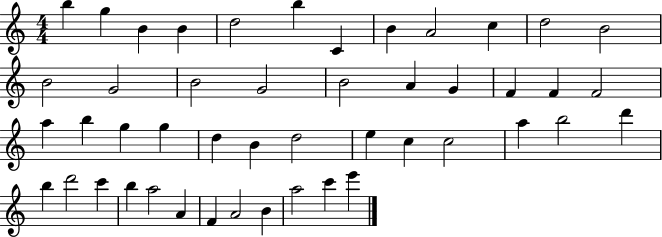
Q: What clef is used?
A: treble